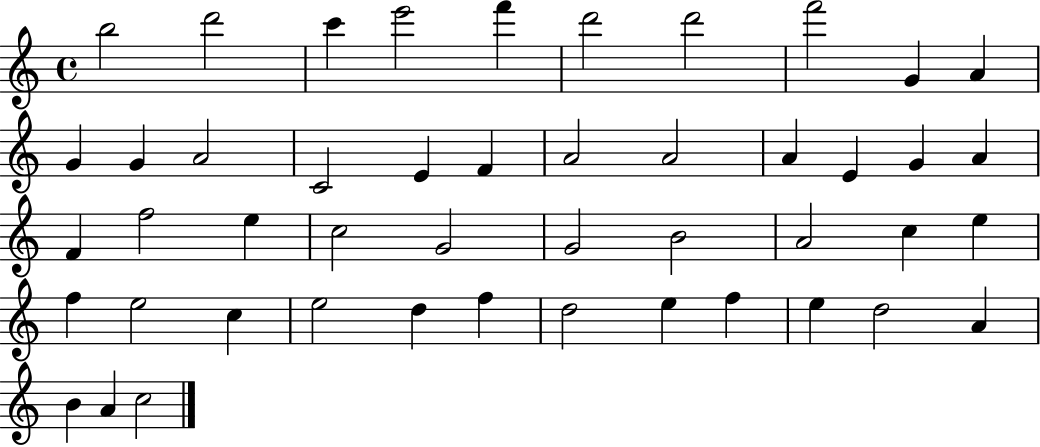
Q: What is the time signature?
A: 4/4